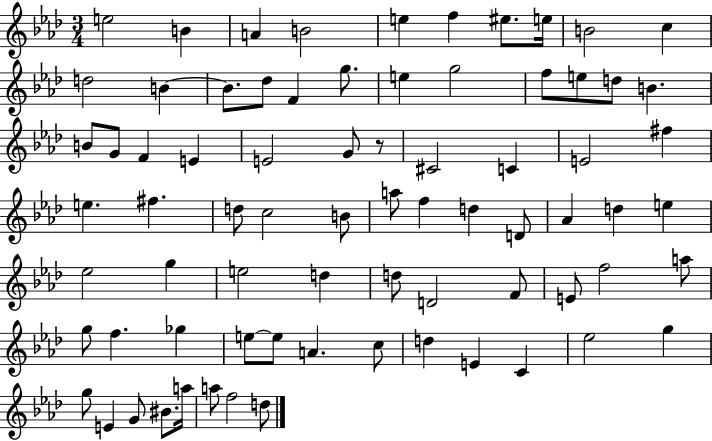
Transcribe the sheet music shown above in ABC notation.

X:1
T:
M:3/4
L:1/8
K:Ab
=e4 =B2 | =A2 =B4 | =e2 f2 ^e3/2 =e/2 | =B4 c2 |
=d4 =B2- | =B3/2 d F2 g3/2 | =e2 g4 | f =e =d =B3 |
=B G F2 =E2 | =E4 G z | ^C4 =C2 | =E4 ^f2 |
=e3 ^f3 | =d c4 =B | =a f2 =d2 =D | A2 =d2 =e2 |
e4 g2 | =e4 =d2 | =d =D4 F | =E f4 =a |
g f3 _g2 | =e- =e =A3 c | =d2 =E2 C2 | e4 g2 |
g =E2 G ^B3/2 =a/2 | =a f4 =d |]